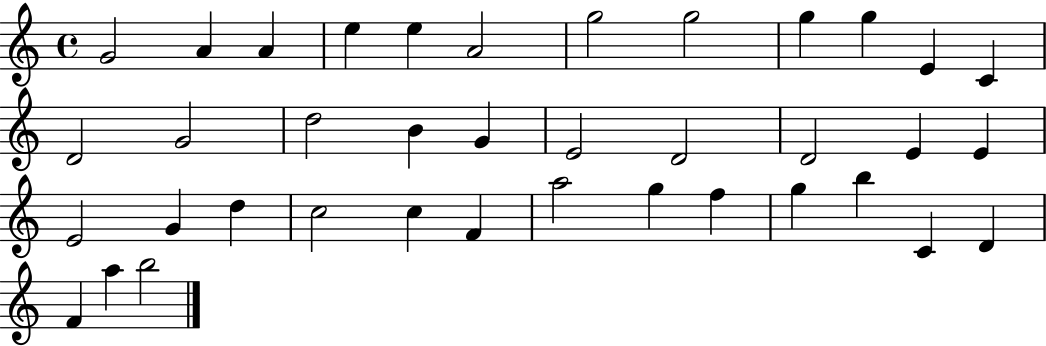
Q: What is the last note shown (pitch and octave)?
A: B5